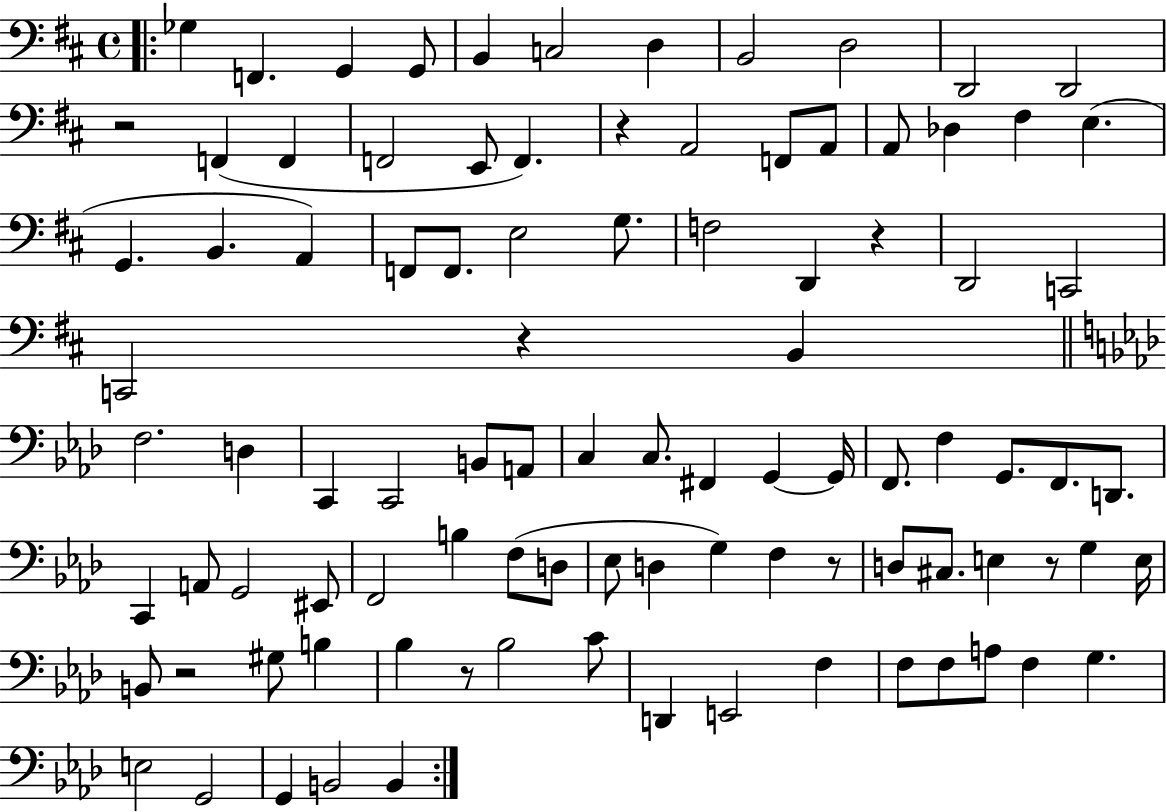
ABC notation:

X:1
T:
M:C
L:1/8
K:D clef=bass
|: _G,2 =F,,3 =G,,2 =G,, | B,,2 =C,4 D,2 | B,,4 D,4 | D,,4 D,,4 |
z4 (=F,,2 =F,,2 | =F,,4 E,, =F,,3) | z2 A,,4 =F,, A,, | A,, _D,2 F,2 (E,3 |
G,,3 B,,3 A,,2) | =F,, =F,,3/2 E,4 G,3/2 | =F,4 D,,2 z2 | D,,4 =C,,4 |
=C,,4 z2 B,,2 ||
K:Ab clef=bass
F,6 =D,2 | C,,2 C,,4 =B,, =A,, | C,2 C,3/2 ^F,,2 G,,2- G,,/2 | F,,3/2 F,2 G,,3/2 F,,3/2 =D,,3/2 |
C,,2 =A,, G,,4 ^E,, | F,,4 =B,2 (F, =D, | E, =D,2 G,2) F,2 z | =D, ^C,3/2 =E,2 z G,2 =E,/2 |
=B,, z4 ^G, =B,2 | B,2 z B,4 C | =D,,2 =E,,4 F,2 | F, F, =A, F,2 G,3 |
=E,4 G,,4 | G,,2 =B,,4 =B,,2 :|